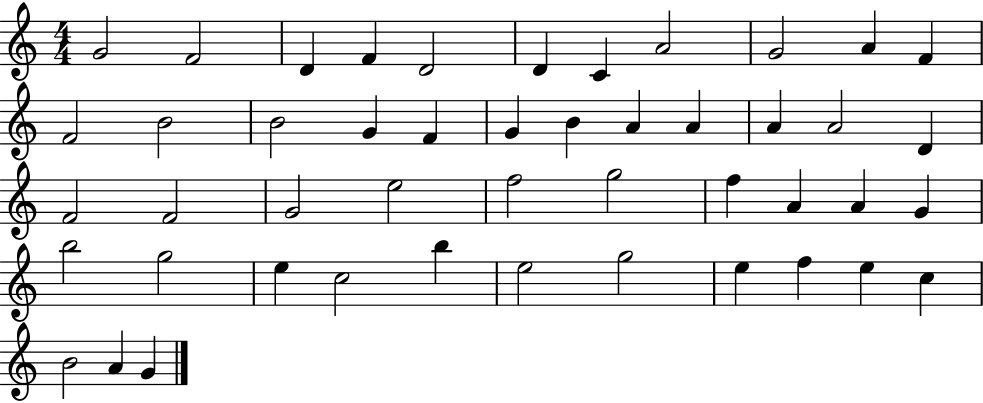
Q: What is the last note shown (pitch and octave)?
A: G4